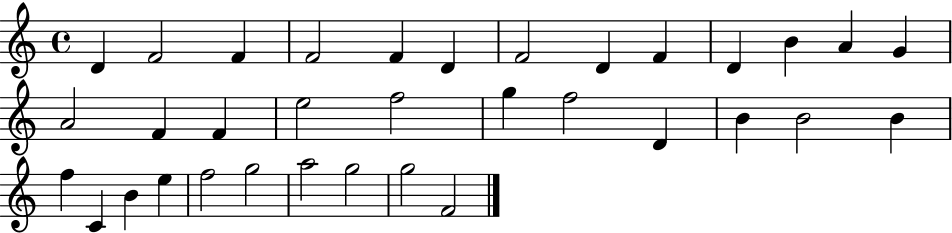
{
  \clef treble
  \time 4/4
  \defaultTimeSignature
  \key c \major
  d'4 f'2 f'4 | f'2 f'4 d'4 | f'2 d'4 f'4 | d'4 b'4 a'4 g'4 | \break a'2 f'4 f'4 | e''2 f''2 | g''4 f''2 d'4 | b'4 b'2 b'4 | \break f''4 c'4 b'4 e''4 | f''2 g''2 | a''2 g''2 | g''2 f'2 | \break \bar "|."
}